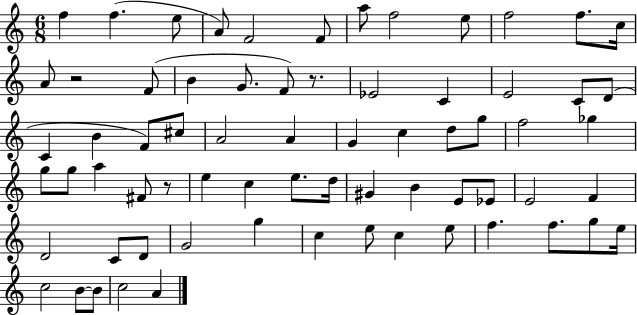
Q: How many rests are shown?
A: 3